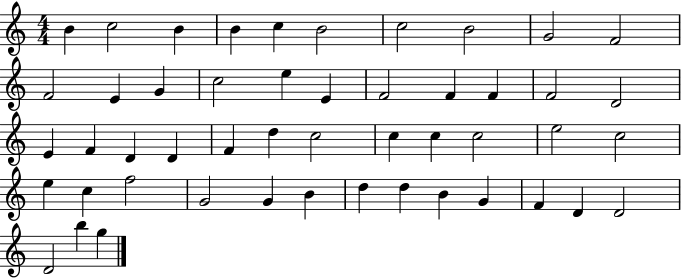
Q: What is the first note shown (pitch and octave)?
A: B4